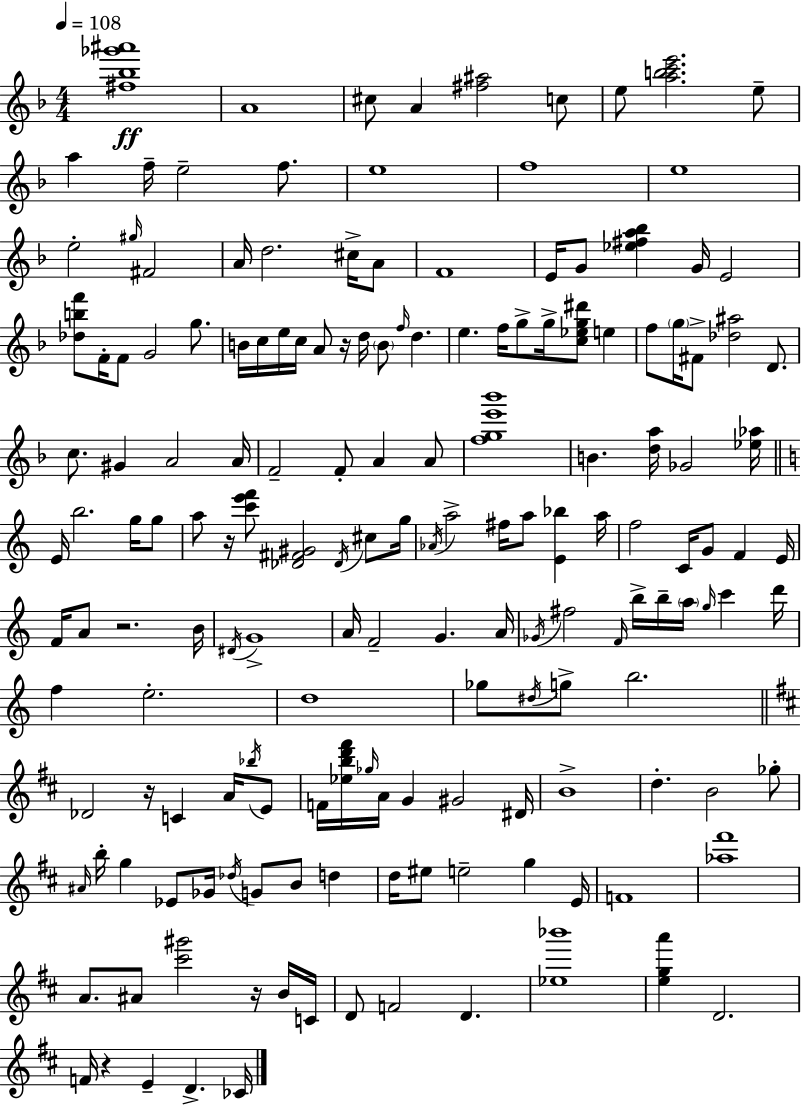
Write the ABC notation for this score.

X:1
T:
M:4/4
L:1/8
Q:1/4=108
K:F
!ff![^fb_g'^a']8 | A8 | ^c A2 [^f^a]4 =c | e [a=bc'e']6 !tenuto!e |
a2 !tenuto!f/2 !tenuto!e4 f3/2 | e8 | f8 | e8 |
.e4 {^g/2} ^F4 | A/2 d6 !accent!^c/2 A | F8 | E/2 G [_e^fab]2 G/2 =E4 |
[_d=bf'] .F/2 F G4 g3/2 | =B/2 c/2 e/2 c/2 A z/2 d/2 =B {f/2} d3 | e3 f/2 !accent!g !accent!g/2 [c_eg^d'] =e2 | f g/2 !accent!^F [_d^a]4 =D3/2 |
c3/2 ^G2 A4 A/2 | !tenuto!F4 .F A2 A | [fge'b']8 | =B3 [da]/2 _G4 [_e_a]/2 ||
K:Am
E/2 b6 g/2 g | a z/2 [c'e'f'] [_D^F^G]4 {/_D/2} ^c =g/2 | {/_A/2} !accent!=a4 ^f/2 =a [E_b]2 =a/2 | f4 C/2 G F2 E/2 |
F/2 A z6 B/2 | {/^D/2} !accent!G8 | A/2 !tenuto!F4 G3 A/2 | {/_G/2} ^f4 {=F/2} !accent!b/2 !tenuto!b/2 a/2 {=g/2} c'2 d'/2 |
f2 .e6 | d8 | _g {/^d/2} !accent!=g b6 ||
K:Bm
_D4 z/2 =C2 A/2 {/_b/2} E | =F/2 [_ebd'^f']/2 {_g/2} A/2 =G2 ^G4 ^D/2 | !accent!B8 | .d3 B4 ._g |
{^A/2} .b/2 g2 _E _G/2 {/_d/2} =G B =d2 | d/2 ^e !tenuto!=e4 g2 =E/2 | =F8 | [_af']8 |
A3/2 ^A [c'^g']4 z/2 B/2 =C/2 | D =F4 D3 | [_e_b']8 | [ega']2 D6 |
=F/2 z2 !tenuto!E2 !accent!D3 _C/2 |]